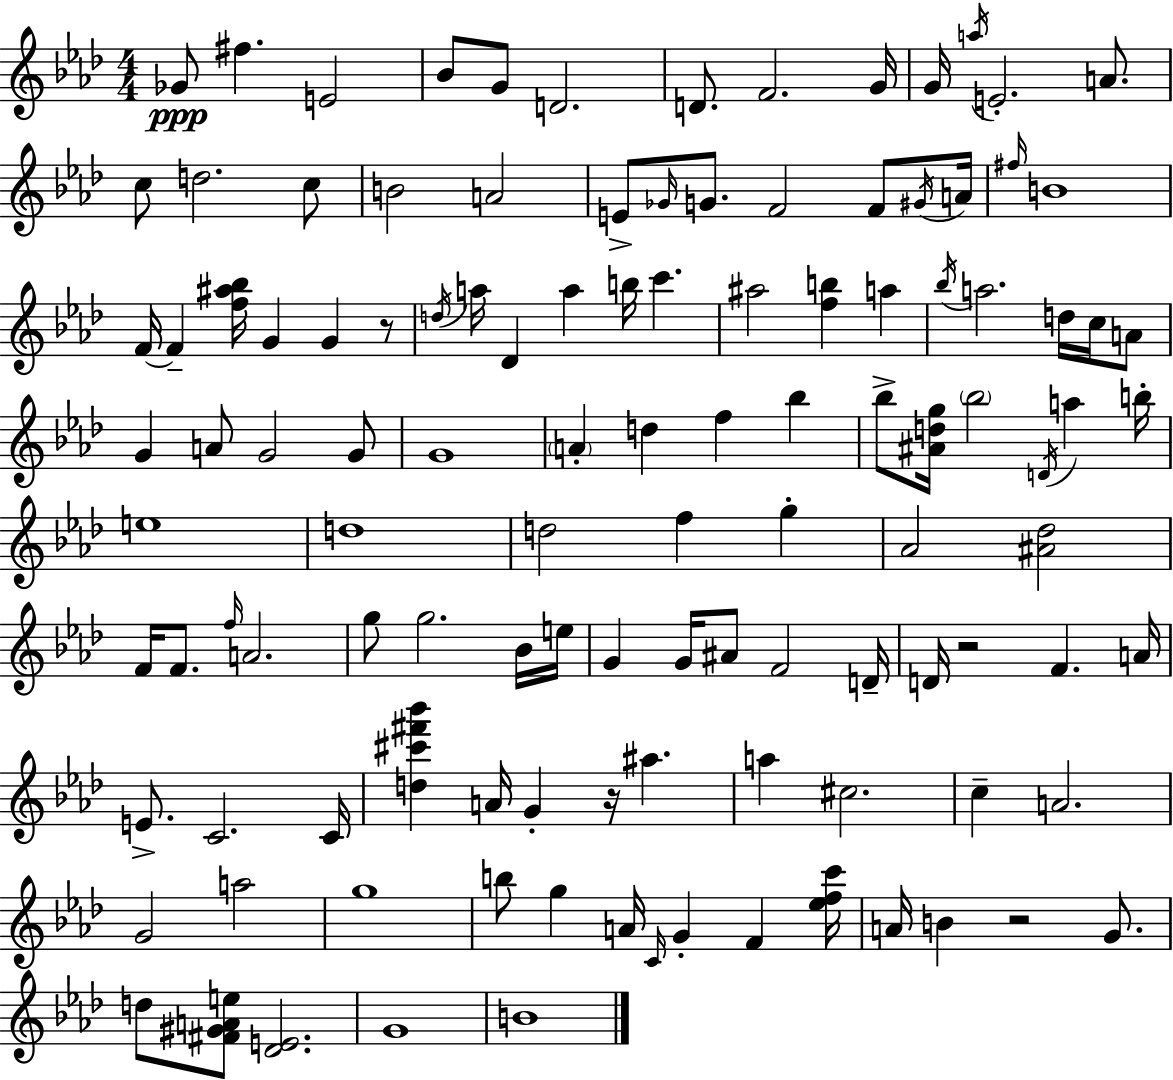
Gb4/e F#5/q. E4/h Bb4/e G4/e D4/h. D4/e. F4/h. G4/s G4/s {A5/s} E4/h. A4/e. C5/e D5/h. C5/e B4/h A4/h E4/e {Gb4/s} G4/e. F4/h F4/e {G#4/s} A4/s {F#5/s} B4/w F4/s F4/q [F5,A#5,Bb5]/s G4/q G4/q R/e {D5/s} A5/s Db4/q A5/q B5/s C6/q. A#5/h [F5,B5]/q A5/q {Bb5/s} A5/h. D5/s C5/s A4/e G4/q A4/e G4/h G4/e G4/w A4/q D5/q F5/q Bb5/q Bb5/e [A#4,D5,G5]/s Bb5/h {D4/s} A5/q B5/s E5/w D5/w D5/h F5/q G5/q Ab4/h [A#4,Db5]/h F4/s F4/e. {F5/s} A4/h. G5/e G5/h. Bb4/s E5/s G4/q G4/s A#4/e F4/h D4/s D4/s R/h F4/q. A4/s E4/e. C4/h. C4/s [D5,C#6,F#6,Bb6]/q A4/s G4/q R/s A#5/q. A5/q C#5/h. C5/q A4/h. G4/h A5/h G5/w B5/e G5/q A4/s {C4/s} G4/q F4/q [Eb5,F5,C6]/s A4/s B4/q R/h G4/e. D5/e [F#4,G#4,A4,E5]/e [Db4,E4]/h. G4/w B4/w